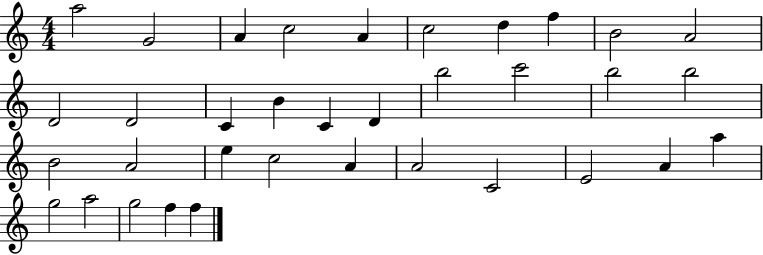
A5/h G4/h A4/q C5/h A4/q C5/h D5/q F5/q B4/h A4/h D4/h D4/h C4/q B4/q C4/q D4/q B5/h C6/h B5/h B5/h B4/h A4/h E5/q C5/h A4/q A4/h C4/h E4/h A4/q A5/q G5/h A5/h G5/h F5/q F5/q